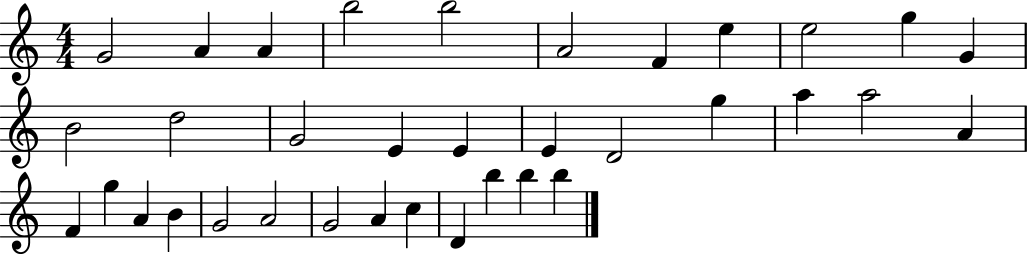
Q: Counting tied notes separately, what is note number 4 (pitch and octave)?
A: B5